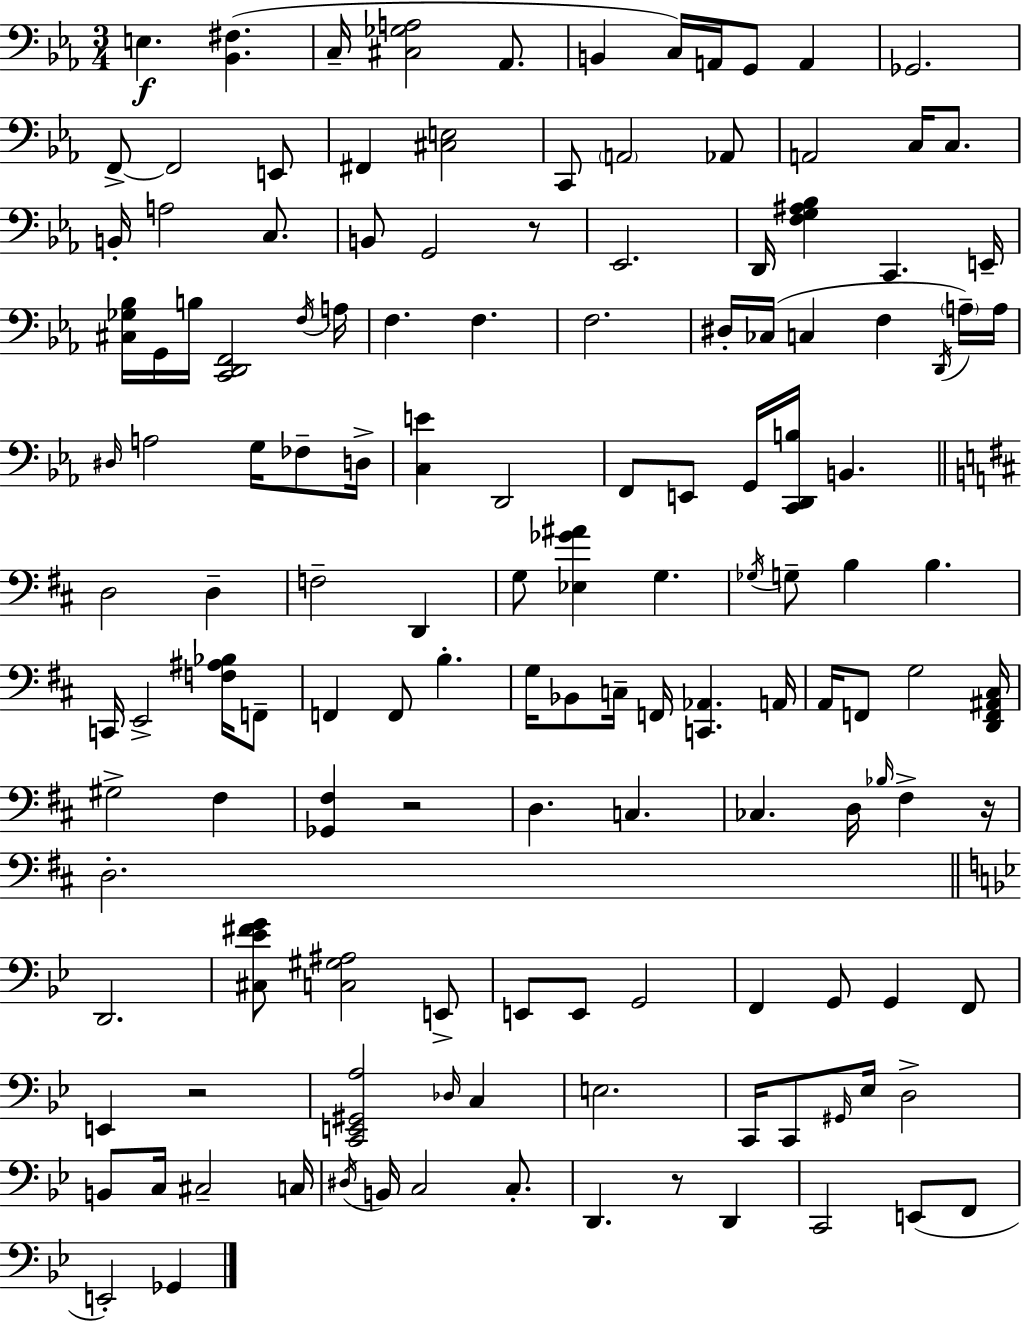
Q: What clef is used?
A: bass